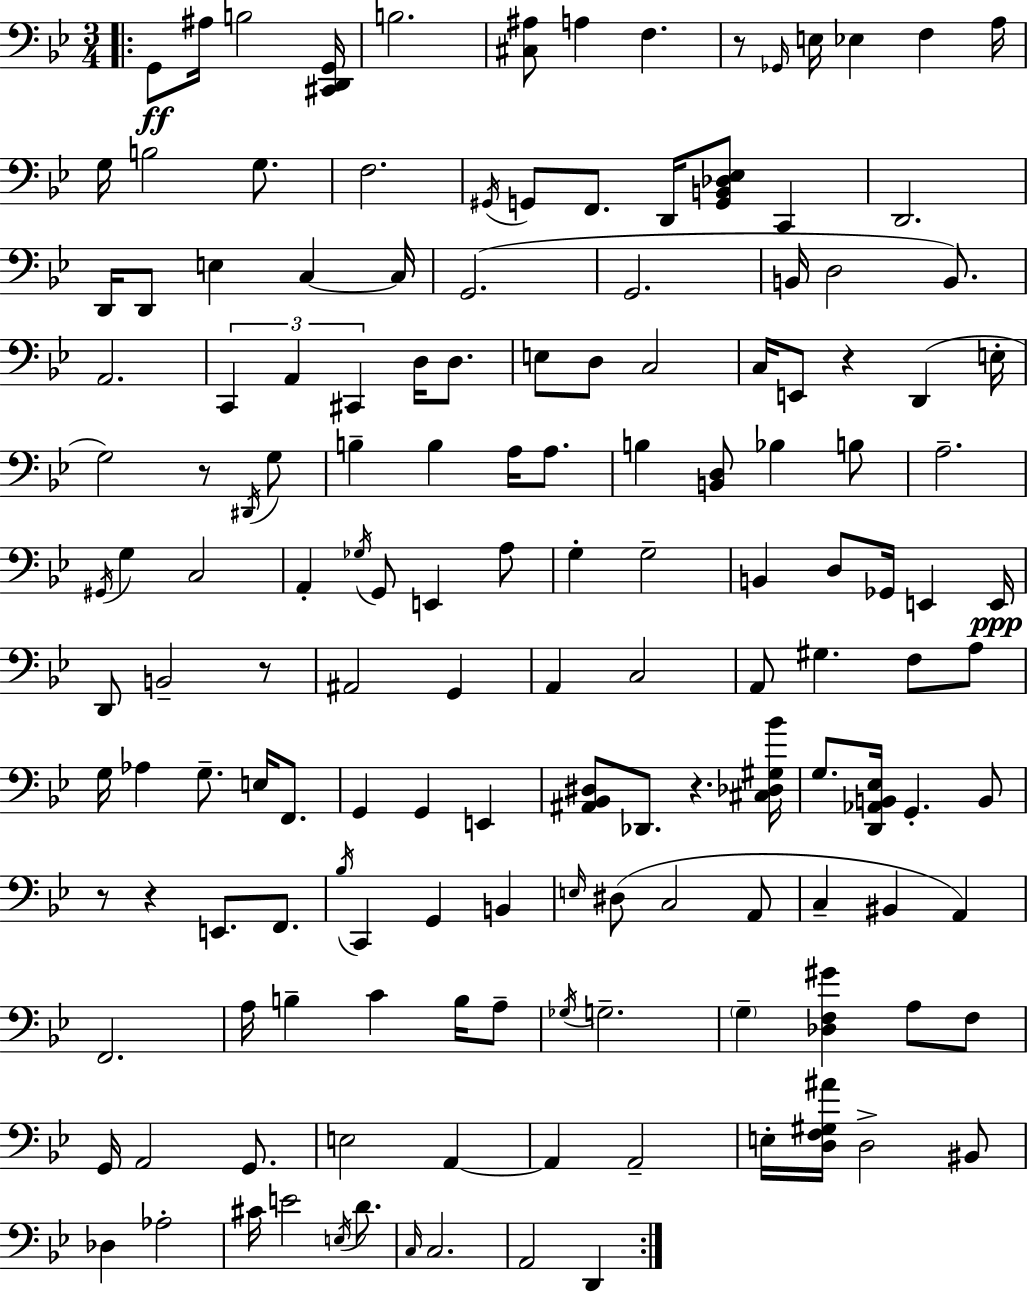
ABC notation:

X:1
T:
M:3/4
L:1/8
K:Gm clef=bass
|: !ff!G,, ^A,/2 =B,4 [^C,,D,,G,,]/2 | =B,6 | [^C,^A,] =A,2 F,3 | z {_G,,/2} =E,/2 _E,2 F,2 A,/2 |
G,/2 =B,4 G,3/2 | F,6 | {/^G,,/2} =G,, F,,3/2 D,,/2 [=G,,=B,,_D,E,] C,,2 | D,,6 |
D,,/2 D,, =E,2 C,2- C,/2 | (G,,6 | G,,6 | =B,,/2 D,4 =B,,3/2) |
A,,6 | (3C,,2 A,,2 ^C,,2 D,/2 D,3/2 | =E, D, C,4 | C,/2 =E,, z2 (D,,2 .=E,/2 |
G,4) z {/^D,,/2} G, | !tenuto!=B,2 =B,2 A,/2 A,3/2 | =B,2 [=B,,D,] _B,2 =B, | !tenuto!A,6 |
{/^G,,/2} =G,2 C,4 | .A,,2 {/_G,/2} =G,, =E,,2 A, | .G,2 !tenuto!G,4 | =B,,2 D, _G,,/2 =E,,2 !ppp!=E,,/2 |
D,, !tenuto!=B,,4 z | ^A,,4 G,,2 | A,,2 C,4 | A,, ^G,3 F, A, |
G,/2 _A,2 !tenuto!G,3/2 =E,/2 F,,3/2 | G,,2 G,,2 =E,,2 | [^A,,B,,^D,] _D,,3/2 z3 [^C,_D,^G,B]/2 | G,3/2 [D,,_A,,=B,,E,]/2 .G,,3 =B,, |
z z2 =E,,3/2 F,,3/2 | {/B,/2} C,,2 G,,2 =B,,2 | {=E,/2} (^D, C,4 A,, | !tenuto!C,2 ^B,,2 A,,2) |
F,,6 | A,/2 !tenuto!=B,2 C2 =B,/2 !tenuto!A, | {/_G,/2} !tenuto!=G,6 | !tenuto!G,2 [_D,F,^G]2 A, F, |
G,,/2 A,,4 G,,3/2 | =E,4 A,,2- | A,,2 !tenuto!A,,4 | .=E,/2 [D,F,^G,^A]/2 !accent!D,4 ^B,, |
_D,2 ._A,4 | ^C/2 =E4 {/=E,/2} D3/2 | {C,/2} C,6 | A,,4 D,,2 :|